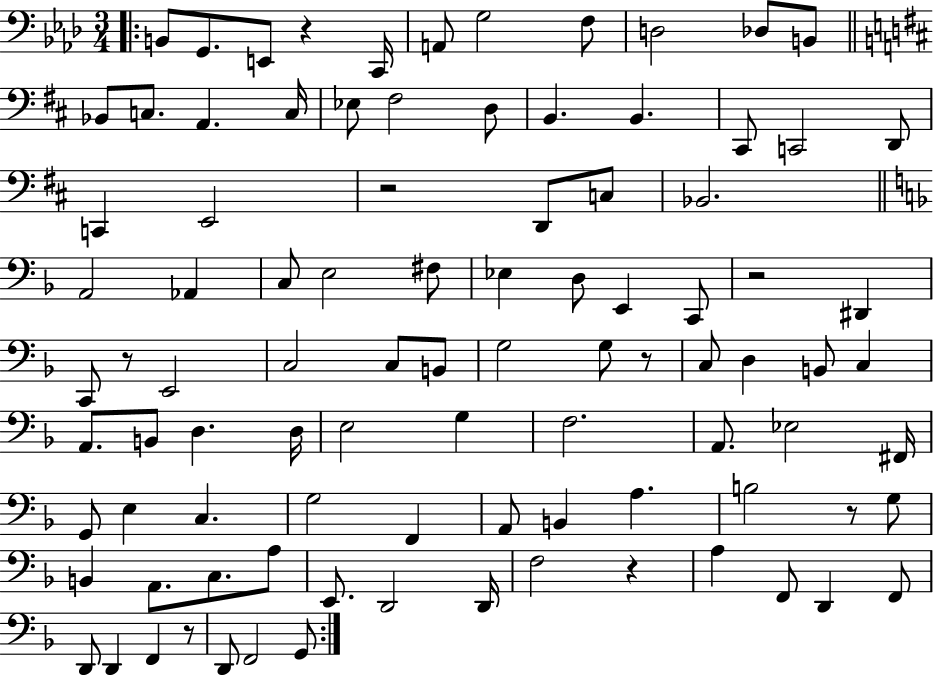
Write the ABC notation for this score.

X:1
T:
M:3/4
L:1/8
K:Ab clef=bass
|: =B,, G,,3/2 =E,, z2 C,,/2 | =A,, G,4 F, | =D,4 _D, =B,, ||
K:D clef=bass
_B,, =C,3/2 A,,3 =C,/2 | _E, F,4 D, | B,,3 B,,3 | C,, =C,,4 D,, |
=C,,2 E,,4 | z4 D,, =C, | _B,,6 ||
K:F clef=bass
A,,4 _A,,2 | C, E,4 ^F, | _E,2 D, =E,,2 C,, | z4 ^D,,2 |
C,, z E,,4 | C,4 C, =B,, | G,4 G, z | C, D,2 =B,, C,2 |
A,,3/2 =B,, D,3 D,/2 | E,4 G,2 | F,6 | A,,3/2 _E,4 ^F,,/2 |
G,, E,2 C,3 | G,4 F,,2 | A,, =B,,2 A,3 | =B,4 z G, |
=B,,2 A,,3/2 C,3/2 A, | E,,3/2 D,,4 D,,/2 | F,4 z2 | A,2 F,, D,,2 F,, |
D,, D,,2 F,,2 z | D,, F,,4 G,, :|